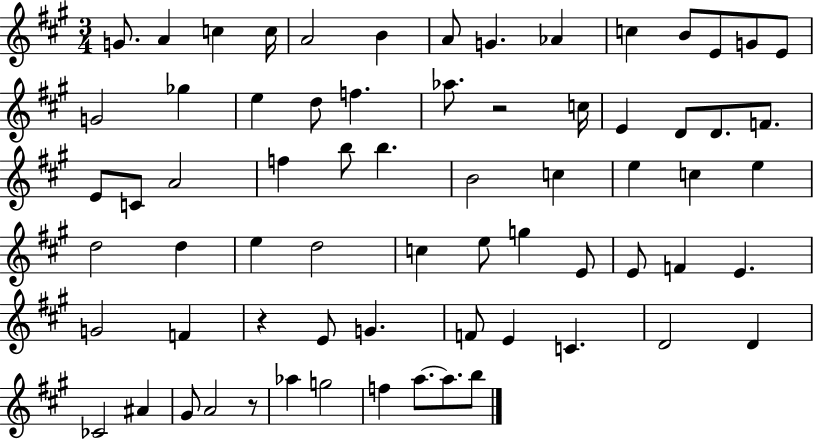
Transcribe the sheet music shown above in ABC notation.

X:1
T:
M:3/4
L:1/8
K:A
=G3/2 A2 =c2 =c/2 | A4 B2 | A =G3 _A2 | =c2 B E =G E |
=G4 _g2 | e2 d =f3 | _a3/2 z4 =c/2 | E2 D D3/2 =F3/2 |
E =C A4 | =f2 b b3 | B4 =c2 | e2 =c2 e2 |
d4 d2 | e2 d4 | =c2 e =g2 E | E =F2 E3 |
=G4 =F2 | z2 E =G3 | =F E2 =C3 | D4 D2 |
_C4 ^A2 | G A4 z | _a2 =g4 | =f2 a3/2- a3/2 b |]